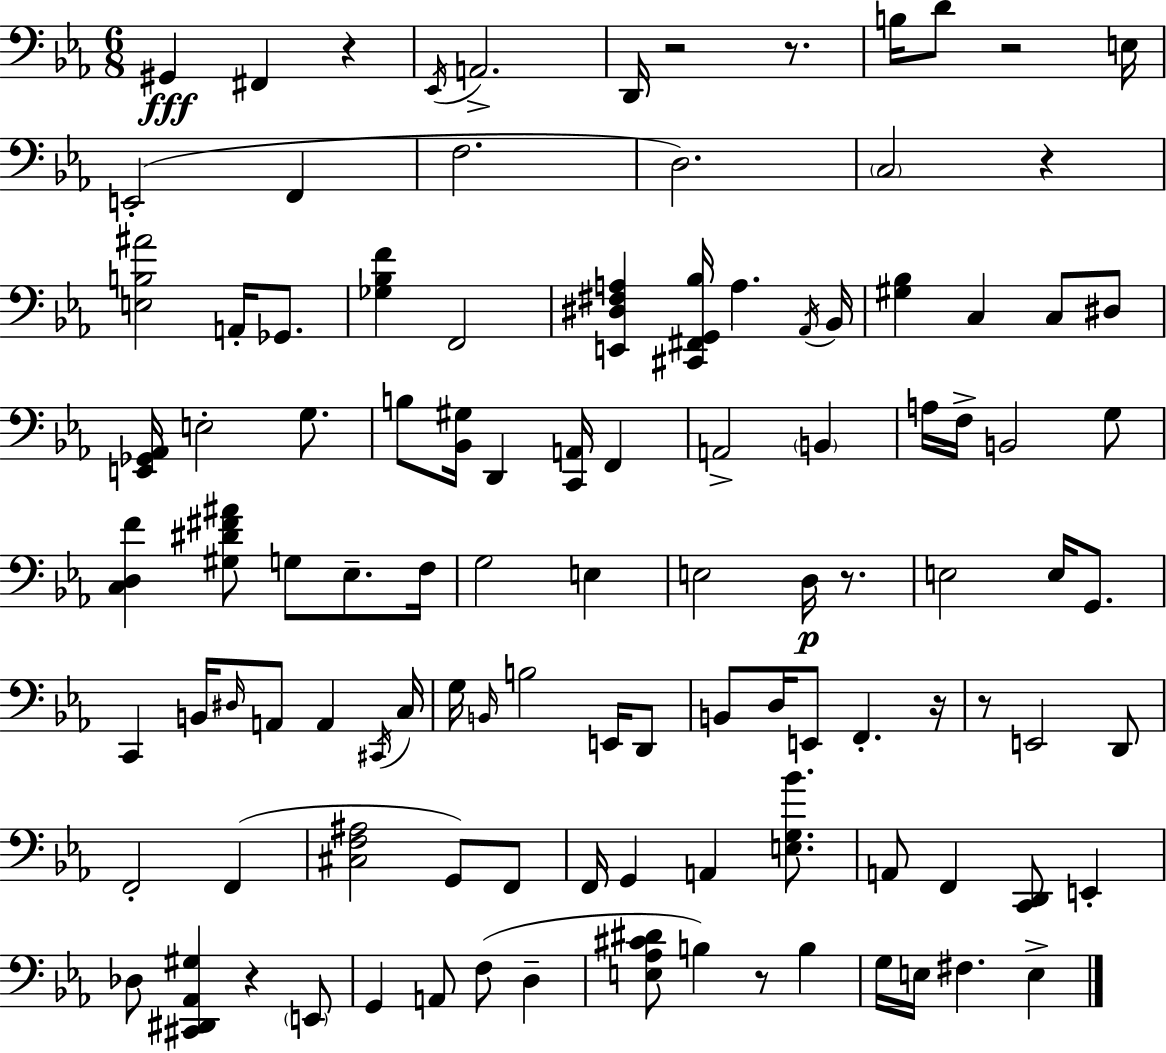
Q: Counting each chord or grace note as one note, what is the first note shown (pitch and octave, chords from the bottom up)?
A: G#2